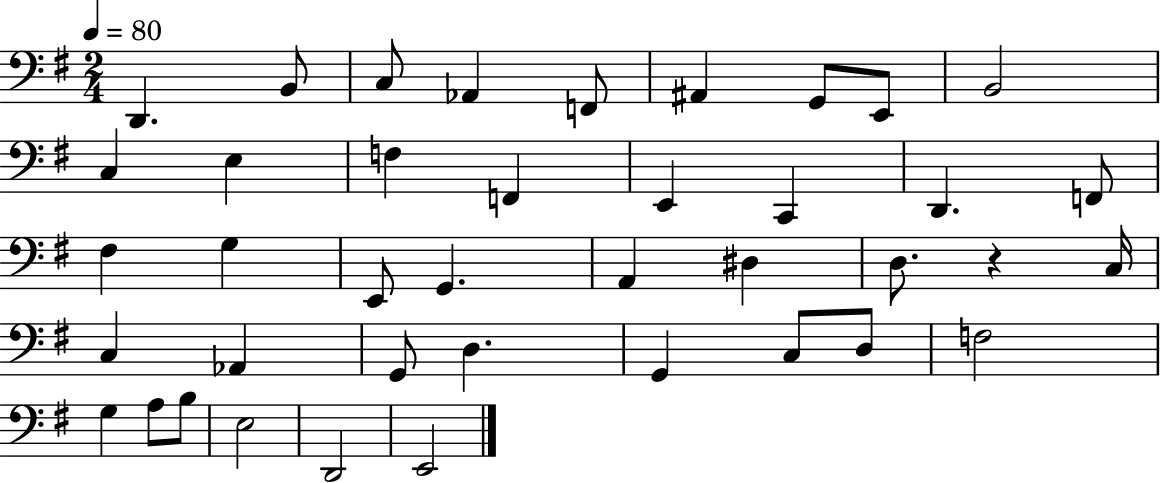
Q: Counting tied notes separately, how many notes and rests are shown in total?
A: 40